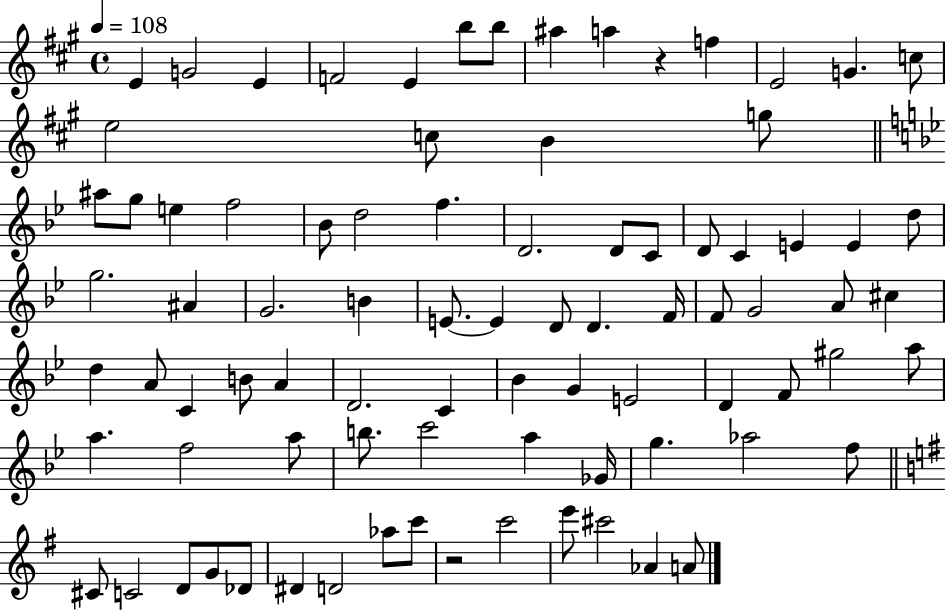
X:1
T:
M:C
L:1/8
Q:1/4=108
K:A
E2 =G4 E2 | =F4 E2 b b | ^a2 =a2 z2 =f2 | E4 =G3 =c |
e4 =c B2 =g ||
K:Bb
^a g =e2 f4 | B d4 f3 | D6 D C | D C2 =E2 =E2 d |
g6 ^A2 | G6 =B2 | =E3/2- =E2 D D3 F/2 | F G4 A ^c2 |
d2 A C2 =B A2 | D6 C2 | B2 G2 =E4 | D2 F ^g4 a |
a3 f4 a | =b3/2 c'4 a2 _G/2 | g3 _a4 f ||
K:G
^C =C4 D G _D | ^D2 =D4 _a c' | z4 c'4 | e' ^c'4 _A2 =A |]